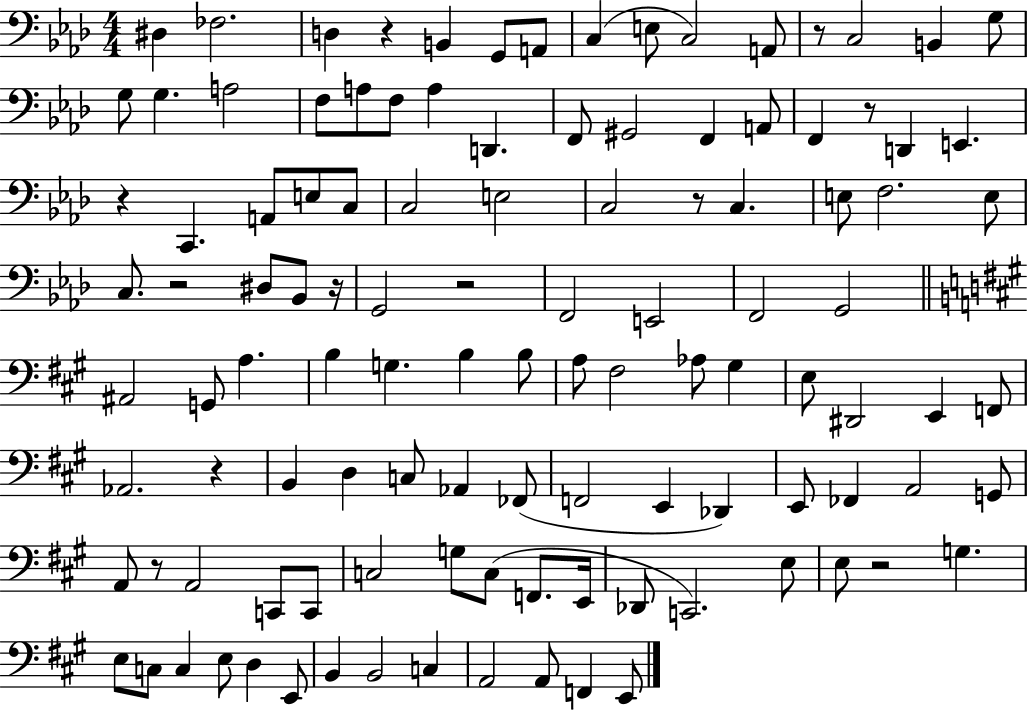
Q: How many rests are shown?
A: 11